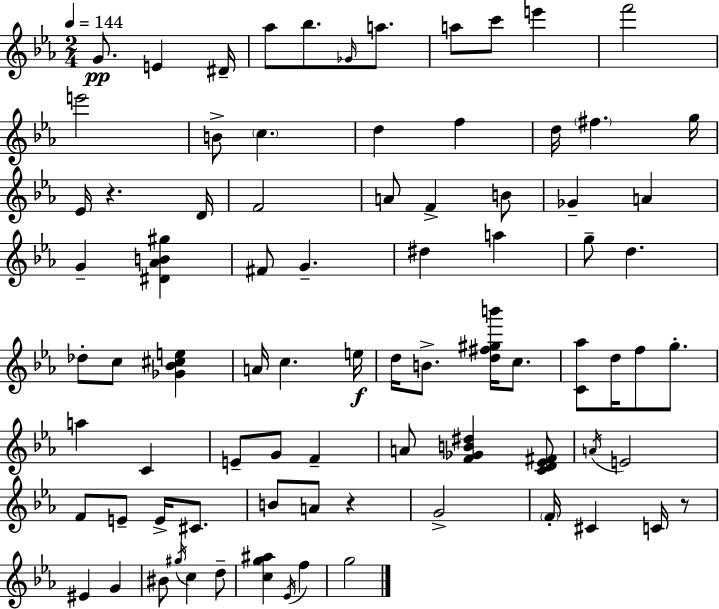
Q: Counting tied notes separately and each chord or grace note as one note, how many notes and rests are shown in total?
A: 82